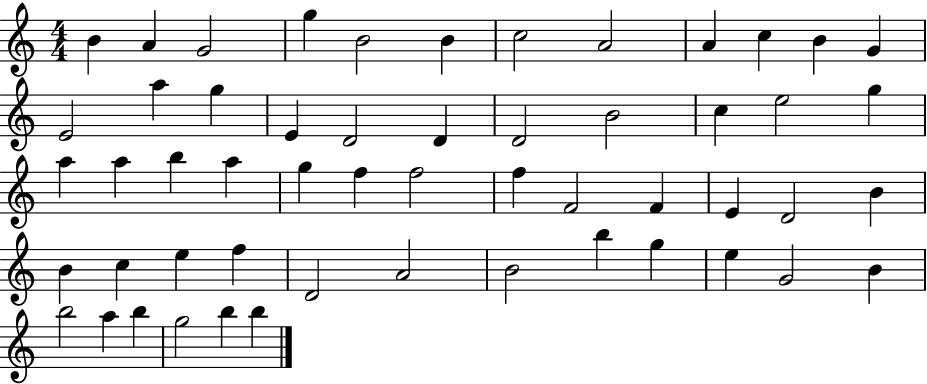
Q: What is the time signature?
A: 4/4